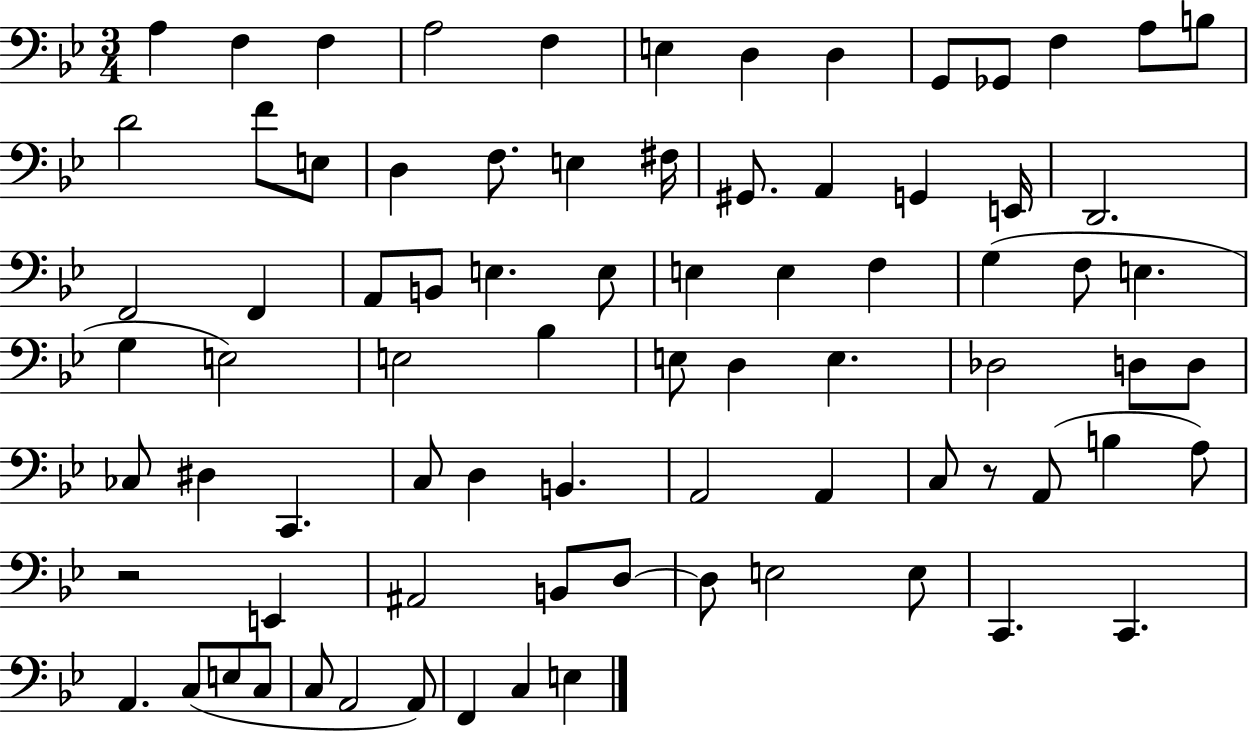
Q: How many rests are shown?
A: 2